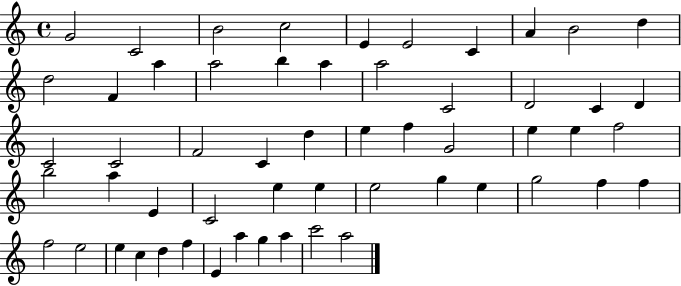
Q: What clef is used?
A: treble